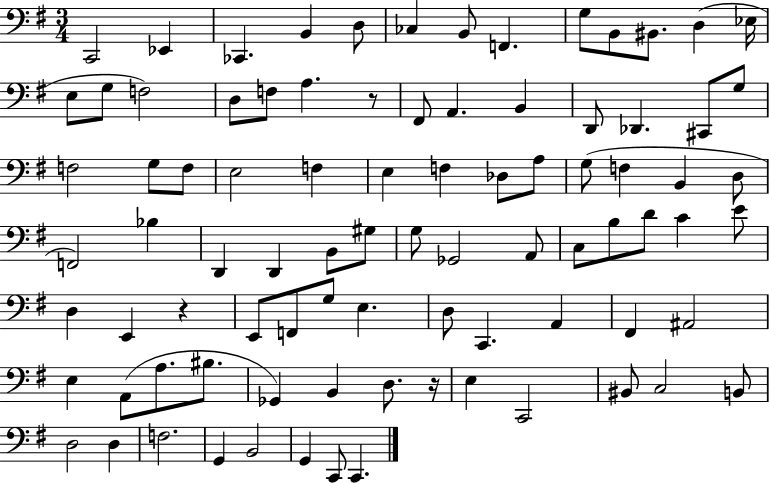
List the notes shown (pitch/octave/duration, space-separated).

C2/h Eb2/q Cb2/q. B2/q D3/e Cb3/q B2/e F2/q. G3/e B2/e B#2/e. D3/q Eb3/s E3/e G3/e F3/h D3/e F3/e A3/q. R/e F#2/e A2/q. B2/q D2/e Db2/q. C#2/e G3/e F3/h G3/e F3/e E3/h F3/q E3/q F3/q Db3/e A3/e G3/e F3/q B2/q D3/e F2/h Bb3/q D2/q D2/q B2/e G#3/e G3/e Gb2/h A2/e C3/e B3/e D4/e C4/q E4/e D3/q E2/q R/q E2/e F2/e G3/e E3/q. D3/e C2/q. A2/q F#2/q A#2/h E3/q A2/e A3/e. B#3/e. Gb2/q B2/q D3/e. R/s E3/q C2/h B#2/e C3/h B2/e D3/h D3/q F3/h. G2/q B2/h G2/q C2/e C2/q.